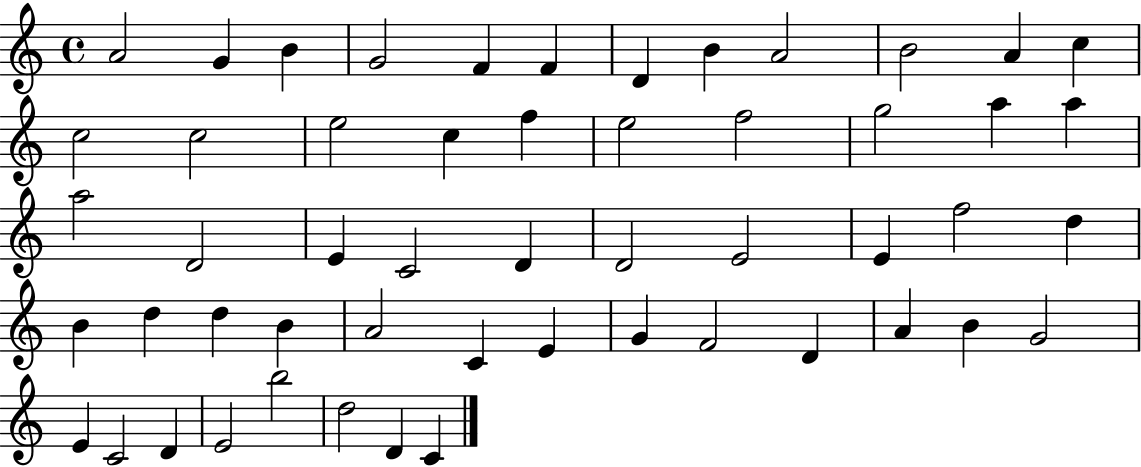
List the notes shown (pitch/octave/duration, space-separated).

A4/h G4/q B4/q G4/h F4/q F4/q D4/q B4/q A4/h B4/h A4/q C5/q C5/h C5/h E5/h C5/q F5/q E5/h F5/h G5/h A5/q A5/q A5/h D4/h E4/q C4/h D4/q D4/h E4/h E4/q F5/h D5/q B4/q D5/q D5/q B4/q A4/h C4/q E4/q G4/q F4/h D4/q A4/q B4/q G4/h E4/q C4/h D4/q E4/h B5/h D5/h D4/q C4/q